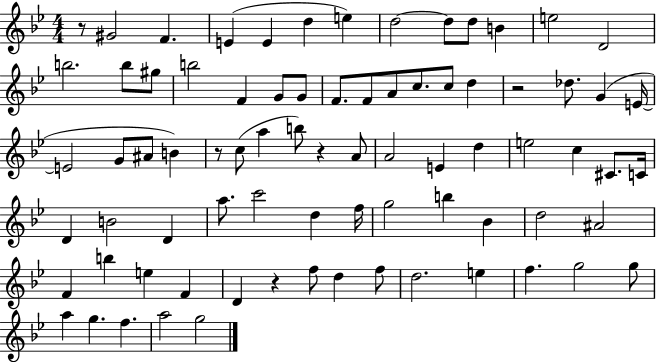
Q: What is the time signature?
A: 4/4